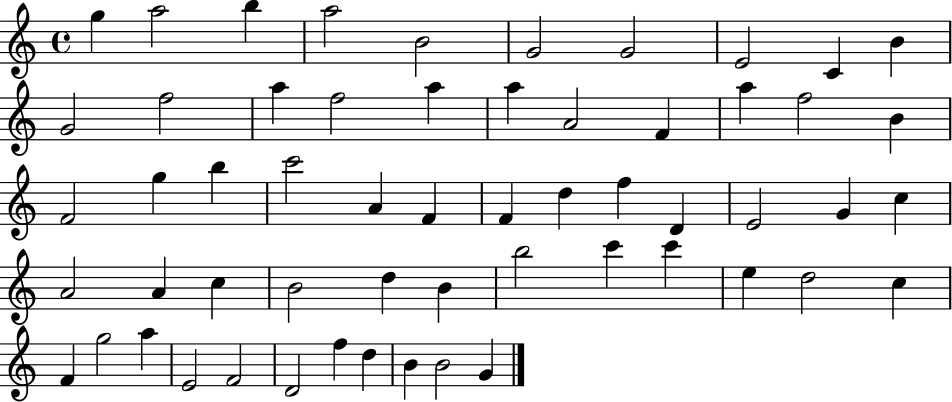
{
  \clef treble
  \time 4/4
  \defaultTimeSignature
  \key c \major
  g''4 a''2 b''4 | a''2 b'2 | g'2 g'2 | e'2 c'4 b'4 | \break g'2 f''2 | a''4 f''2 a''4 | a''4 a'2 f'4 | a''4 f''2 b'4 | \break f'2 g''4 b''4 | c'''2 a'4 f'4 | f'4 d''4 f''4 d'4 | e'2 g'4 c''4 | \break a'2 a'4 c''4 | b'2 d''4 b'4 | b''2 c'''4 c'''4 | e''4 d''2 c''4 | \break f'4 g''2 a''4 | e'2 f'2 | d'2 f''4 d''4 | b'4 b'2 g'4 | \break \bar "|."
}